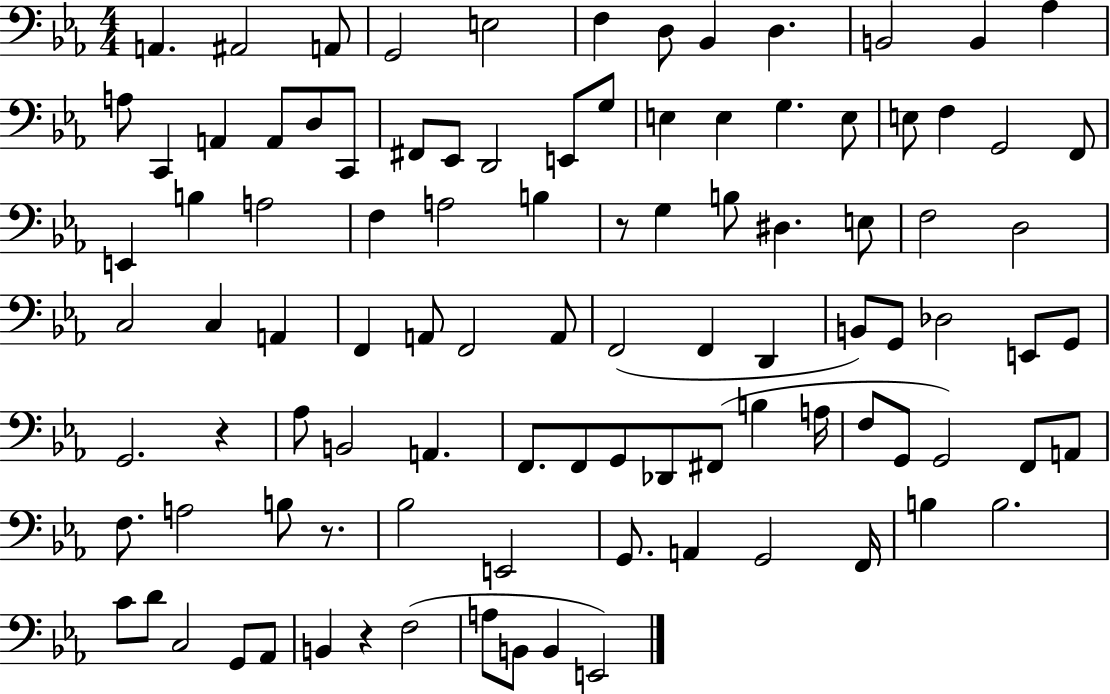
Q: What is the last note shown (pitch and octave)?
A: E2